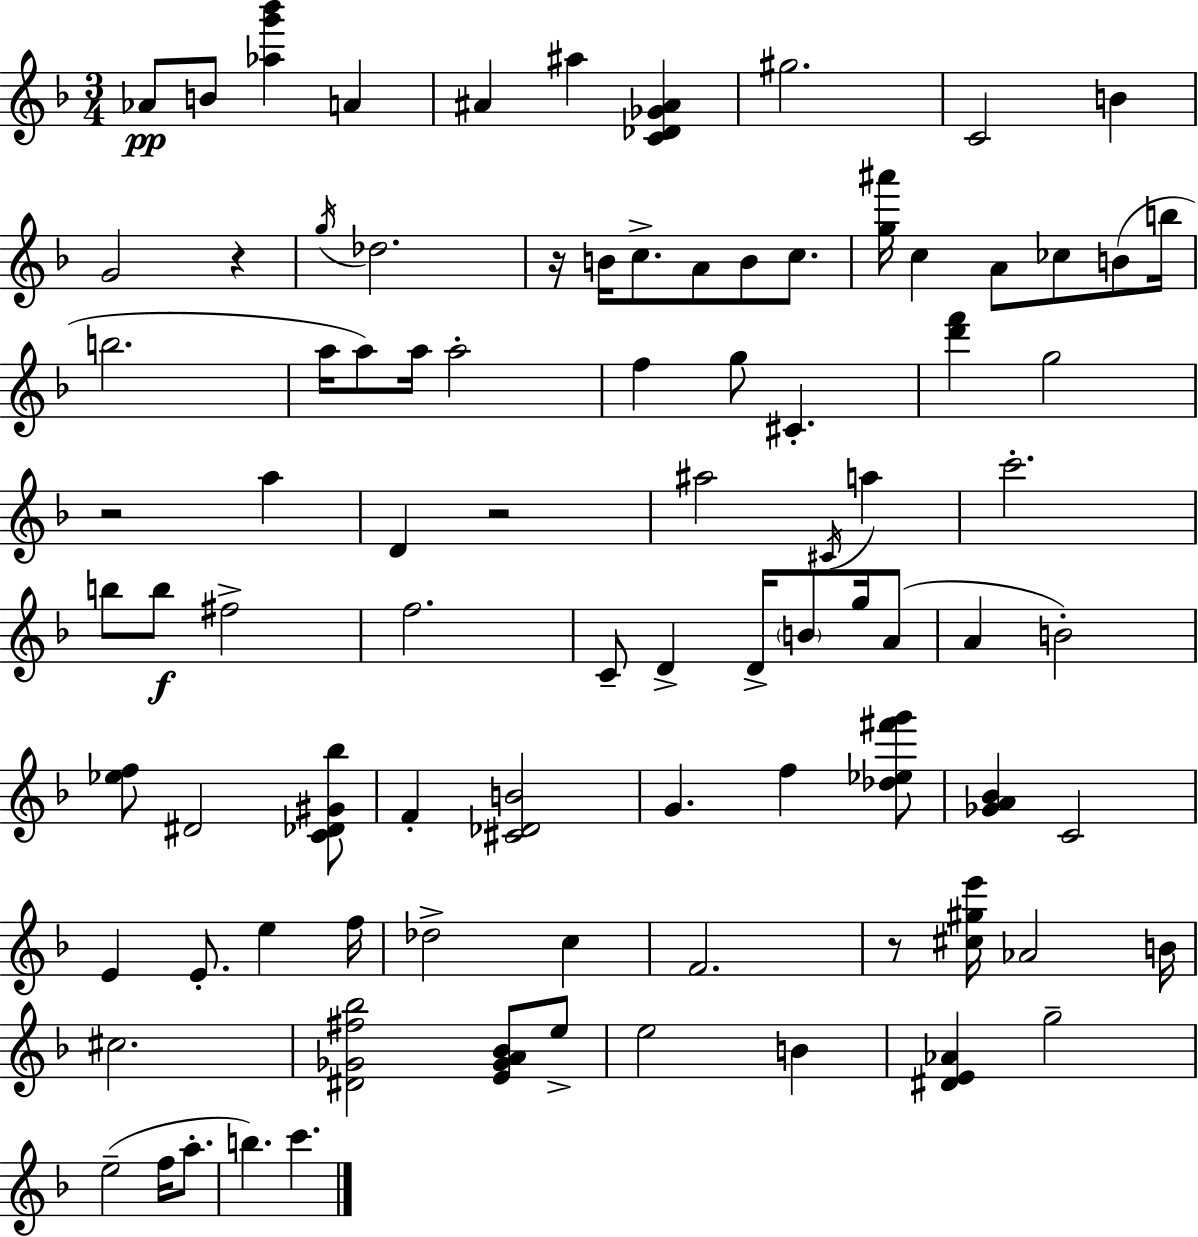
X:1
T:
M:3/4
L:1/8
K:F
!pp!_A =B [_ag'_b']2 =A2 | ^A2 ^a2 [C_D_G^A]2 | ^g6 | C4 =B2 |
G4 z2 | {/g/2} _d6 | z/2 =B/2 !accent!c3/2 A =B c3/2 | [g^a']/2 c2 =A _c (=B =b/2 |
=b6 | a/2 a) a/2 .a4 | f2 g .^C3 | [d'f']2 g4 |
z4 a2 | D2 z4 | ^a4 {/^C/2} =a2 | .c'6 |
=b !f!=b !accent!^f4 | f6 | !tenuto!C !accent!D2 !accent!D/2 =B g/2 (A | A2 .=B4) |
[_ef] ^D4 [C_D^Gb] | .F2 [^C_D=B]4 | G3 f2 [_d_e^f'g'] | [_GAB]2 C4 |
E2 .E3/2 e2 f/2 | !accent!_d4 c2 | F6 | z [^c^ge']/2 _A4 =B/2 |
^c6 | [^D_G^fb]4 [E_GAB] !accent!e | e4 =B2 | [^DE_A]2 !tenuto!g4 |
(!tenuto!e4 f/2 .a3/2 | =b3) c'3 |]